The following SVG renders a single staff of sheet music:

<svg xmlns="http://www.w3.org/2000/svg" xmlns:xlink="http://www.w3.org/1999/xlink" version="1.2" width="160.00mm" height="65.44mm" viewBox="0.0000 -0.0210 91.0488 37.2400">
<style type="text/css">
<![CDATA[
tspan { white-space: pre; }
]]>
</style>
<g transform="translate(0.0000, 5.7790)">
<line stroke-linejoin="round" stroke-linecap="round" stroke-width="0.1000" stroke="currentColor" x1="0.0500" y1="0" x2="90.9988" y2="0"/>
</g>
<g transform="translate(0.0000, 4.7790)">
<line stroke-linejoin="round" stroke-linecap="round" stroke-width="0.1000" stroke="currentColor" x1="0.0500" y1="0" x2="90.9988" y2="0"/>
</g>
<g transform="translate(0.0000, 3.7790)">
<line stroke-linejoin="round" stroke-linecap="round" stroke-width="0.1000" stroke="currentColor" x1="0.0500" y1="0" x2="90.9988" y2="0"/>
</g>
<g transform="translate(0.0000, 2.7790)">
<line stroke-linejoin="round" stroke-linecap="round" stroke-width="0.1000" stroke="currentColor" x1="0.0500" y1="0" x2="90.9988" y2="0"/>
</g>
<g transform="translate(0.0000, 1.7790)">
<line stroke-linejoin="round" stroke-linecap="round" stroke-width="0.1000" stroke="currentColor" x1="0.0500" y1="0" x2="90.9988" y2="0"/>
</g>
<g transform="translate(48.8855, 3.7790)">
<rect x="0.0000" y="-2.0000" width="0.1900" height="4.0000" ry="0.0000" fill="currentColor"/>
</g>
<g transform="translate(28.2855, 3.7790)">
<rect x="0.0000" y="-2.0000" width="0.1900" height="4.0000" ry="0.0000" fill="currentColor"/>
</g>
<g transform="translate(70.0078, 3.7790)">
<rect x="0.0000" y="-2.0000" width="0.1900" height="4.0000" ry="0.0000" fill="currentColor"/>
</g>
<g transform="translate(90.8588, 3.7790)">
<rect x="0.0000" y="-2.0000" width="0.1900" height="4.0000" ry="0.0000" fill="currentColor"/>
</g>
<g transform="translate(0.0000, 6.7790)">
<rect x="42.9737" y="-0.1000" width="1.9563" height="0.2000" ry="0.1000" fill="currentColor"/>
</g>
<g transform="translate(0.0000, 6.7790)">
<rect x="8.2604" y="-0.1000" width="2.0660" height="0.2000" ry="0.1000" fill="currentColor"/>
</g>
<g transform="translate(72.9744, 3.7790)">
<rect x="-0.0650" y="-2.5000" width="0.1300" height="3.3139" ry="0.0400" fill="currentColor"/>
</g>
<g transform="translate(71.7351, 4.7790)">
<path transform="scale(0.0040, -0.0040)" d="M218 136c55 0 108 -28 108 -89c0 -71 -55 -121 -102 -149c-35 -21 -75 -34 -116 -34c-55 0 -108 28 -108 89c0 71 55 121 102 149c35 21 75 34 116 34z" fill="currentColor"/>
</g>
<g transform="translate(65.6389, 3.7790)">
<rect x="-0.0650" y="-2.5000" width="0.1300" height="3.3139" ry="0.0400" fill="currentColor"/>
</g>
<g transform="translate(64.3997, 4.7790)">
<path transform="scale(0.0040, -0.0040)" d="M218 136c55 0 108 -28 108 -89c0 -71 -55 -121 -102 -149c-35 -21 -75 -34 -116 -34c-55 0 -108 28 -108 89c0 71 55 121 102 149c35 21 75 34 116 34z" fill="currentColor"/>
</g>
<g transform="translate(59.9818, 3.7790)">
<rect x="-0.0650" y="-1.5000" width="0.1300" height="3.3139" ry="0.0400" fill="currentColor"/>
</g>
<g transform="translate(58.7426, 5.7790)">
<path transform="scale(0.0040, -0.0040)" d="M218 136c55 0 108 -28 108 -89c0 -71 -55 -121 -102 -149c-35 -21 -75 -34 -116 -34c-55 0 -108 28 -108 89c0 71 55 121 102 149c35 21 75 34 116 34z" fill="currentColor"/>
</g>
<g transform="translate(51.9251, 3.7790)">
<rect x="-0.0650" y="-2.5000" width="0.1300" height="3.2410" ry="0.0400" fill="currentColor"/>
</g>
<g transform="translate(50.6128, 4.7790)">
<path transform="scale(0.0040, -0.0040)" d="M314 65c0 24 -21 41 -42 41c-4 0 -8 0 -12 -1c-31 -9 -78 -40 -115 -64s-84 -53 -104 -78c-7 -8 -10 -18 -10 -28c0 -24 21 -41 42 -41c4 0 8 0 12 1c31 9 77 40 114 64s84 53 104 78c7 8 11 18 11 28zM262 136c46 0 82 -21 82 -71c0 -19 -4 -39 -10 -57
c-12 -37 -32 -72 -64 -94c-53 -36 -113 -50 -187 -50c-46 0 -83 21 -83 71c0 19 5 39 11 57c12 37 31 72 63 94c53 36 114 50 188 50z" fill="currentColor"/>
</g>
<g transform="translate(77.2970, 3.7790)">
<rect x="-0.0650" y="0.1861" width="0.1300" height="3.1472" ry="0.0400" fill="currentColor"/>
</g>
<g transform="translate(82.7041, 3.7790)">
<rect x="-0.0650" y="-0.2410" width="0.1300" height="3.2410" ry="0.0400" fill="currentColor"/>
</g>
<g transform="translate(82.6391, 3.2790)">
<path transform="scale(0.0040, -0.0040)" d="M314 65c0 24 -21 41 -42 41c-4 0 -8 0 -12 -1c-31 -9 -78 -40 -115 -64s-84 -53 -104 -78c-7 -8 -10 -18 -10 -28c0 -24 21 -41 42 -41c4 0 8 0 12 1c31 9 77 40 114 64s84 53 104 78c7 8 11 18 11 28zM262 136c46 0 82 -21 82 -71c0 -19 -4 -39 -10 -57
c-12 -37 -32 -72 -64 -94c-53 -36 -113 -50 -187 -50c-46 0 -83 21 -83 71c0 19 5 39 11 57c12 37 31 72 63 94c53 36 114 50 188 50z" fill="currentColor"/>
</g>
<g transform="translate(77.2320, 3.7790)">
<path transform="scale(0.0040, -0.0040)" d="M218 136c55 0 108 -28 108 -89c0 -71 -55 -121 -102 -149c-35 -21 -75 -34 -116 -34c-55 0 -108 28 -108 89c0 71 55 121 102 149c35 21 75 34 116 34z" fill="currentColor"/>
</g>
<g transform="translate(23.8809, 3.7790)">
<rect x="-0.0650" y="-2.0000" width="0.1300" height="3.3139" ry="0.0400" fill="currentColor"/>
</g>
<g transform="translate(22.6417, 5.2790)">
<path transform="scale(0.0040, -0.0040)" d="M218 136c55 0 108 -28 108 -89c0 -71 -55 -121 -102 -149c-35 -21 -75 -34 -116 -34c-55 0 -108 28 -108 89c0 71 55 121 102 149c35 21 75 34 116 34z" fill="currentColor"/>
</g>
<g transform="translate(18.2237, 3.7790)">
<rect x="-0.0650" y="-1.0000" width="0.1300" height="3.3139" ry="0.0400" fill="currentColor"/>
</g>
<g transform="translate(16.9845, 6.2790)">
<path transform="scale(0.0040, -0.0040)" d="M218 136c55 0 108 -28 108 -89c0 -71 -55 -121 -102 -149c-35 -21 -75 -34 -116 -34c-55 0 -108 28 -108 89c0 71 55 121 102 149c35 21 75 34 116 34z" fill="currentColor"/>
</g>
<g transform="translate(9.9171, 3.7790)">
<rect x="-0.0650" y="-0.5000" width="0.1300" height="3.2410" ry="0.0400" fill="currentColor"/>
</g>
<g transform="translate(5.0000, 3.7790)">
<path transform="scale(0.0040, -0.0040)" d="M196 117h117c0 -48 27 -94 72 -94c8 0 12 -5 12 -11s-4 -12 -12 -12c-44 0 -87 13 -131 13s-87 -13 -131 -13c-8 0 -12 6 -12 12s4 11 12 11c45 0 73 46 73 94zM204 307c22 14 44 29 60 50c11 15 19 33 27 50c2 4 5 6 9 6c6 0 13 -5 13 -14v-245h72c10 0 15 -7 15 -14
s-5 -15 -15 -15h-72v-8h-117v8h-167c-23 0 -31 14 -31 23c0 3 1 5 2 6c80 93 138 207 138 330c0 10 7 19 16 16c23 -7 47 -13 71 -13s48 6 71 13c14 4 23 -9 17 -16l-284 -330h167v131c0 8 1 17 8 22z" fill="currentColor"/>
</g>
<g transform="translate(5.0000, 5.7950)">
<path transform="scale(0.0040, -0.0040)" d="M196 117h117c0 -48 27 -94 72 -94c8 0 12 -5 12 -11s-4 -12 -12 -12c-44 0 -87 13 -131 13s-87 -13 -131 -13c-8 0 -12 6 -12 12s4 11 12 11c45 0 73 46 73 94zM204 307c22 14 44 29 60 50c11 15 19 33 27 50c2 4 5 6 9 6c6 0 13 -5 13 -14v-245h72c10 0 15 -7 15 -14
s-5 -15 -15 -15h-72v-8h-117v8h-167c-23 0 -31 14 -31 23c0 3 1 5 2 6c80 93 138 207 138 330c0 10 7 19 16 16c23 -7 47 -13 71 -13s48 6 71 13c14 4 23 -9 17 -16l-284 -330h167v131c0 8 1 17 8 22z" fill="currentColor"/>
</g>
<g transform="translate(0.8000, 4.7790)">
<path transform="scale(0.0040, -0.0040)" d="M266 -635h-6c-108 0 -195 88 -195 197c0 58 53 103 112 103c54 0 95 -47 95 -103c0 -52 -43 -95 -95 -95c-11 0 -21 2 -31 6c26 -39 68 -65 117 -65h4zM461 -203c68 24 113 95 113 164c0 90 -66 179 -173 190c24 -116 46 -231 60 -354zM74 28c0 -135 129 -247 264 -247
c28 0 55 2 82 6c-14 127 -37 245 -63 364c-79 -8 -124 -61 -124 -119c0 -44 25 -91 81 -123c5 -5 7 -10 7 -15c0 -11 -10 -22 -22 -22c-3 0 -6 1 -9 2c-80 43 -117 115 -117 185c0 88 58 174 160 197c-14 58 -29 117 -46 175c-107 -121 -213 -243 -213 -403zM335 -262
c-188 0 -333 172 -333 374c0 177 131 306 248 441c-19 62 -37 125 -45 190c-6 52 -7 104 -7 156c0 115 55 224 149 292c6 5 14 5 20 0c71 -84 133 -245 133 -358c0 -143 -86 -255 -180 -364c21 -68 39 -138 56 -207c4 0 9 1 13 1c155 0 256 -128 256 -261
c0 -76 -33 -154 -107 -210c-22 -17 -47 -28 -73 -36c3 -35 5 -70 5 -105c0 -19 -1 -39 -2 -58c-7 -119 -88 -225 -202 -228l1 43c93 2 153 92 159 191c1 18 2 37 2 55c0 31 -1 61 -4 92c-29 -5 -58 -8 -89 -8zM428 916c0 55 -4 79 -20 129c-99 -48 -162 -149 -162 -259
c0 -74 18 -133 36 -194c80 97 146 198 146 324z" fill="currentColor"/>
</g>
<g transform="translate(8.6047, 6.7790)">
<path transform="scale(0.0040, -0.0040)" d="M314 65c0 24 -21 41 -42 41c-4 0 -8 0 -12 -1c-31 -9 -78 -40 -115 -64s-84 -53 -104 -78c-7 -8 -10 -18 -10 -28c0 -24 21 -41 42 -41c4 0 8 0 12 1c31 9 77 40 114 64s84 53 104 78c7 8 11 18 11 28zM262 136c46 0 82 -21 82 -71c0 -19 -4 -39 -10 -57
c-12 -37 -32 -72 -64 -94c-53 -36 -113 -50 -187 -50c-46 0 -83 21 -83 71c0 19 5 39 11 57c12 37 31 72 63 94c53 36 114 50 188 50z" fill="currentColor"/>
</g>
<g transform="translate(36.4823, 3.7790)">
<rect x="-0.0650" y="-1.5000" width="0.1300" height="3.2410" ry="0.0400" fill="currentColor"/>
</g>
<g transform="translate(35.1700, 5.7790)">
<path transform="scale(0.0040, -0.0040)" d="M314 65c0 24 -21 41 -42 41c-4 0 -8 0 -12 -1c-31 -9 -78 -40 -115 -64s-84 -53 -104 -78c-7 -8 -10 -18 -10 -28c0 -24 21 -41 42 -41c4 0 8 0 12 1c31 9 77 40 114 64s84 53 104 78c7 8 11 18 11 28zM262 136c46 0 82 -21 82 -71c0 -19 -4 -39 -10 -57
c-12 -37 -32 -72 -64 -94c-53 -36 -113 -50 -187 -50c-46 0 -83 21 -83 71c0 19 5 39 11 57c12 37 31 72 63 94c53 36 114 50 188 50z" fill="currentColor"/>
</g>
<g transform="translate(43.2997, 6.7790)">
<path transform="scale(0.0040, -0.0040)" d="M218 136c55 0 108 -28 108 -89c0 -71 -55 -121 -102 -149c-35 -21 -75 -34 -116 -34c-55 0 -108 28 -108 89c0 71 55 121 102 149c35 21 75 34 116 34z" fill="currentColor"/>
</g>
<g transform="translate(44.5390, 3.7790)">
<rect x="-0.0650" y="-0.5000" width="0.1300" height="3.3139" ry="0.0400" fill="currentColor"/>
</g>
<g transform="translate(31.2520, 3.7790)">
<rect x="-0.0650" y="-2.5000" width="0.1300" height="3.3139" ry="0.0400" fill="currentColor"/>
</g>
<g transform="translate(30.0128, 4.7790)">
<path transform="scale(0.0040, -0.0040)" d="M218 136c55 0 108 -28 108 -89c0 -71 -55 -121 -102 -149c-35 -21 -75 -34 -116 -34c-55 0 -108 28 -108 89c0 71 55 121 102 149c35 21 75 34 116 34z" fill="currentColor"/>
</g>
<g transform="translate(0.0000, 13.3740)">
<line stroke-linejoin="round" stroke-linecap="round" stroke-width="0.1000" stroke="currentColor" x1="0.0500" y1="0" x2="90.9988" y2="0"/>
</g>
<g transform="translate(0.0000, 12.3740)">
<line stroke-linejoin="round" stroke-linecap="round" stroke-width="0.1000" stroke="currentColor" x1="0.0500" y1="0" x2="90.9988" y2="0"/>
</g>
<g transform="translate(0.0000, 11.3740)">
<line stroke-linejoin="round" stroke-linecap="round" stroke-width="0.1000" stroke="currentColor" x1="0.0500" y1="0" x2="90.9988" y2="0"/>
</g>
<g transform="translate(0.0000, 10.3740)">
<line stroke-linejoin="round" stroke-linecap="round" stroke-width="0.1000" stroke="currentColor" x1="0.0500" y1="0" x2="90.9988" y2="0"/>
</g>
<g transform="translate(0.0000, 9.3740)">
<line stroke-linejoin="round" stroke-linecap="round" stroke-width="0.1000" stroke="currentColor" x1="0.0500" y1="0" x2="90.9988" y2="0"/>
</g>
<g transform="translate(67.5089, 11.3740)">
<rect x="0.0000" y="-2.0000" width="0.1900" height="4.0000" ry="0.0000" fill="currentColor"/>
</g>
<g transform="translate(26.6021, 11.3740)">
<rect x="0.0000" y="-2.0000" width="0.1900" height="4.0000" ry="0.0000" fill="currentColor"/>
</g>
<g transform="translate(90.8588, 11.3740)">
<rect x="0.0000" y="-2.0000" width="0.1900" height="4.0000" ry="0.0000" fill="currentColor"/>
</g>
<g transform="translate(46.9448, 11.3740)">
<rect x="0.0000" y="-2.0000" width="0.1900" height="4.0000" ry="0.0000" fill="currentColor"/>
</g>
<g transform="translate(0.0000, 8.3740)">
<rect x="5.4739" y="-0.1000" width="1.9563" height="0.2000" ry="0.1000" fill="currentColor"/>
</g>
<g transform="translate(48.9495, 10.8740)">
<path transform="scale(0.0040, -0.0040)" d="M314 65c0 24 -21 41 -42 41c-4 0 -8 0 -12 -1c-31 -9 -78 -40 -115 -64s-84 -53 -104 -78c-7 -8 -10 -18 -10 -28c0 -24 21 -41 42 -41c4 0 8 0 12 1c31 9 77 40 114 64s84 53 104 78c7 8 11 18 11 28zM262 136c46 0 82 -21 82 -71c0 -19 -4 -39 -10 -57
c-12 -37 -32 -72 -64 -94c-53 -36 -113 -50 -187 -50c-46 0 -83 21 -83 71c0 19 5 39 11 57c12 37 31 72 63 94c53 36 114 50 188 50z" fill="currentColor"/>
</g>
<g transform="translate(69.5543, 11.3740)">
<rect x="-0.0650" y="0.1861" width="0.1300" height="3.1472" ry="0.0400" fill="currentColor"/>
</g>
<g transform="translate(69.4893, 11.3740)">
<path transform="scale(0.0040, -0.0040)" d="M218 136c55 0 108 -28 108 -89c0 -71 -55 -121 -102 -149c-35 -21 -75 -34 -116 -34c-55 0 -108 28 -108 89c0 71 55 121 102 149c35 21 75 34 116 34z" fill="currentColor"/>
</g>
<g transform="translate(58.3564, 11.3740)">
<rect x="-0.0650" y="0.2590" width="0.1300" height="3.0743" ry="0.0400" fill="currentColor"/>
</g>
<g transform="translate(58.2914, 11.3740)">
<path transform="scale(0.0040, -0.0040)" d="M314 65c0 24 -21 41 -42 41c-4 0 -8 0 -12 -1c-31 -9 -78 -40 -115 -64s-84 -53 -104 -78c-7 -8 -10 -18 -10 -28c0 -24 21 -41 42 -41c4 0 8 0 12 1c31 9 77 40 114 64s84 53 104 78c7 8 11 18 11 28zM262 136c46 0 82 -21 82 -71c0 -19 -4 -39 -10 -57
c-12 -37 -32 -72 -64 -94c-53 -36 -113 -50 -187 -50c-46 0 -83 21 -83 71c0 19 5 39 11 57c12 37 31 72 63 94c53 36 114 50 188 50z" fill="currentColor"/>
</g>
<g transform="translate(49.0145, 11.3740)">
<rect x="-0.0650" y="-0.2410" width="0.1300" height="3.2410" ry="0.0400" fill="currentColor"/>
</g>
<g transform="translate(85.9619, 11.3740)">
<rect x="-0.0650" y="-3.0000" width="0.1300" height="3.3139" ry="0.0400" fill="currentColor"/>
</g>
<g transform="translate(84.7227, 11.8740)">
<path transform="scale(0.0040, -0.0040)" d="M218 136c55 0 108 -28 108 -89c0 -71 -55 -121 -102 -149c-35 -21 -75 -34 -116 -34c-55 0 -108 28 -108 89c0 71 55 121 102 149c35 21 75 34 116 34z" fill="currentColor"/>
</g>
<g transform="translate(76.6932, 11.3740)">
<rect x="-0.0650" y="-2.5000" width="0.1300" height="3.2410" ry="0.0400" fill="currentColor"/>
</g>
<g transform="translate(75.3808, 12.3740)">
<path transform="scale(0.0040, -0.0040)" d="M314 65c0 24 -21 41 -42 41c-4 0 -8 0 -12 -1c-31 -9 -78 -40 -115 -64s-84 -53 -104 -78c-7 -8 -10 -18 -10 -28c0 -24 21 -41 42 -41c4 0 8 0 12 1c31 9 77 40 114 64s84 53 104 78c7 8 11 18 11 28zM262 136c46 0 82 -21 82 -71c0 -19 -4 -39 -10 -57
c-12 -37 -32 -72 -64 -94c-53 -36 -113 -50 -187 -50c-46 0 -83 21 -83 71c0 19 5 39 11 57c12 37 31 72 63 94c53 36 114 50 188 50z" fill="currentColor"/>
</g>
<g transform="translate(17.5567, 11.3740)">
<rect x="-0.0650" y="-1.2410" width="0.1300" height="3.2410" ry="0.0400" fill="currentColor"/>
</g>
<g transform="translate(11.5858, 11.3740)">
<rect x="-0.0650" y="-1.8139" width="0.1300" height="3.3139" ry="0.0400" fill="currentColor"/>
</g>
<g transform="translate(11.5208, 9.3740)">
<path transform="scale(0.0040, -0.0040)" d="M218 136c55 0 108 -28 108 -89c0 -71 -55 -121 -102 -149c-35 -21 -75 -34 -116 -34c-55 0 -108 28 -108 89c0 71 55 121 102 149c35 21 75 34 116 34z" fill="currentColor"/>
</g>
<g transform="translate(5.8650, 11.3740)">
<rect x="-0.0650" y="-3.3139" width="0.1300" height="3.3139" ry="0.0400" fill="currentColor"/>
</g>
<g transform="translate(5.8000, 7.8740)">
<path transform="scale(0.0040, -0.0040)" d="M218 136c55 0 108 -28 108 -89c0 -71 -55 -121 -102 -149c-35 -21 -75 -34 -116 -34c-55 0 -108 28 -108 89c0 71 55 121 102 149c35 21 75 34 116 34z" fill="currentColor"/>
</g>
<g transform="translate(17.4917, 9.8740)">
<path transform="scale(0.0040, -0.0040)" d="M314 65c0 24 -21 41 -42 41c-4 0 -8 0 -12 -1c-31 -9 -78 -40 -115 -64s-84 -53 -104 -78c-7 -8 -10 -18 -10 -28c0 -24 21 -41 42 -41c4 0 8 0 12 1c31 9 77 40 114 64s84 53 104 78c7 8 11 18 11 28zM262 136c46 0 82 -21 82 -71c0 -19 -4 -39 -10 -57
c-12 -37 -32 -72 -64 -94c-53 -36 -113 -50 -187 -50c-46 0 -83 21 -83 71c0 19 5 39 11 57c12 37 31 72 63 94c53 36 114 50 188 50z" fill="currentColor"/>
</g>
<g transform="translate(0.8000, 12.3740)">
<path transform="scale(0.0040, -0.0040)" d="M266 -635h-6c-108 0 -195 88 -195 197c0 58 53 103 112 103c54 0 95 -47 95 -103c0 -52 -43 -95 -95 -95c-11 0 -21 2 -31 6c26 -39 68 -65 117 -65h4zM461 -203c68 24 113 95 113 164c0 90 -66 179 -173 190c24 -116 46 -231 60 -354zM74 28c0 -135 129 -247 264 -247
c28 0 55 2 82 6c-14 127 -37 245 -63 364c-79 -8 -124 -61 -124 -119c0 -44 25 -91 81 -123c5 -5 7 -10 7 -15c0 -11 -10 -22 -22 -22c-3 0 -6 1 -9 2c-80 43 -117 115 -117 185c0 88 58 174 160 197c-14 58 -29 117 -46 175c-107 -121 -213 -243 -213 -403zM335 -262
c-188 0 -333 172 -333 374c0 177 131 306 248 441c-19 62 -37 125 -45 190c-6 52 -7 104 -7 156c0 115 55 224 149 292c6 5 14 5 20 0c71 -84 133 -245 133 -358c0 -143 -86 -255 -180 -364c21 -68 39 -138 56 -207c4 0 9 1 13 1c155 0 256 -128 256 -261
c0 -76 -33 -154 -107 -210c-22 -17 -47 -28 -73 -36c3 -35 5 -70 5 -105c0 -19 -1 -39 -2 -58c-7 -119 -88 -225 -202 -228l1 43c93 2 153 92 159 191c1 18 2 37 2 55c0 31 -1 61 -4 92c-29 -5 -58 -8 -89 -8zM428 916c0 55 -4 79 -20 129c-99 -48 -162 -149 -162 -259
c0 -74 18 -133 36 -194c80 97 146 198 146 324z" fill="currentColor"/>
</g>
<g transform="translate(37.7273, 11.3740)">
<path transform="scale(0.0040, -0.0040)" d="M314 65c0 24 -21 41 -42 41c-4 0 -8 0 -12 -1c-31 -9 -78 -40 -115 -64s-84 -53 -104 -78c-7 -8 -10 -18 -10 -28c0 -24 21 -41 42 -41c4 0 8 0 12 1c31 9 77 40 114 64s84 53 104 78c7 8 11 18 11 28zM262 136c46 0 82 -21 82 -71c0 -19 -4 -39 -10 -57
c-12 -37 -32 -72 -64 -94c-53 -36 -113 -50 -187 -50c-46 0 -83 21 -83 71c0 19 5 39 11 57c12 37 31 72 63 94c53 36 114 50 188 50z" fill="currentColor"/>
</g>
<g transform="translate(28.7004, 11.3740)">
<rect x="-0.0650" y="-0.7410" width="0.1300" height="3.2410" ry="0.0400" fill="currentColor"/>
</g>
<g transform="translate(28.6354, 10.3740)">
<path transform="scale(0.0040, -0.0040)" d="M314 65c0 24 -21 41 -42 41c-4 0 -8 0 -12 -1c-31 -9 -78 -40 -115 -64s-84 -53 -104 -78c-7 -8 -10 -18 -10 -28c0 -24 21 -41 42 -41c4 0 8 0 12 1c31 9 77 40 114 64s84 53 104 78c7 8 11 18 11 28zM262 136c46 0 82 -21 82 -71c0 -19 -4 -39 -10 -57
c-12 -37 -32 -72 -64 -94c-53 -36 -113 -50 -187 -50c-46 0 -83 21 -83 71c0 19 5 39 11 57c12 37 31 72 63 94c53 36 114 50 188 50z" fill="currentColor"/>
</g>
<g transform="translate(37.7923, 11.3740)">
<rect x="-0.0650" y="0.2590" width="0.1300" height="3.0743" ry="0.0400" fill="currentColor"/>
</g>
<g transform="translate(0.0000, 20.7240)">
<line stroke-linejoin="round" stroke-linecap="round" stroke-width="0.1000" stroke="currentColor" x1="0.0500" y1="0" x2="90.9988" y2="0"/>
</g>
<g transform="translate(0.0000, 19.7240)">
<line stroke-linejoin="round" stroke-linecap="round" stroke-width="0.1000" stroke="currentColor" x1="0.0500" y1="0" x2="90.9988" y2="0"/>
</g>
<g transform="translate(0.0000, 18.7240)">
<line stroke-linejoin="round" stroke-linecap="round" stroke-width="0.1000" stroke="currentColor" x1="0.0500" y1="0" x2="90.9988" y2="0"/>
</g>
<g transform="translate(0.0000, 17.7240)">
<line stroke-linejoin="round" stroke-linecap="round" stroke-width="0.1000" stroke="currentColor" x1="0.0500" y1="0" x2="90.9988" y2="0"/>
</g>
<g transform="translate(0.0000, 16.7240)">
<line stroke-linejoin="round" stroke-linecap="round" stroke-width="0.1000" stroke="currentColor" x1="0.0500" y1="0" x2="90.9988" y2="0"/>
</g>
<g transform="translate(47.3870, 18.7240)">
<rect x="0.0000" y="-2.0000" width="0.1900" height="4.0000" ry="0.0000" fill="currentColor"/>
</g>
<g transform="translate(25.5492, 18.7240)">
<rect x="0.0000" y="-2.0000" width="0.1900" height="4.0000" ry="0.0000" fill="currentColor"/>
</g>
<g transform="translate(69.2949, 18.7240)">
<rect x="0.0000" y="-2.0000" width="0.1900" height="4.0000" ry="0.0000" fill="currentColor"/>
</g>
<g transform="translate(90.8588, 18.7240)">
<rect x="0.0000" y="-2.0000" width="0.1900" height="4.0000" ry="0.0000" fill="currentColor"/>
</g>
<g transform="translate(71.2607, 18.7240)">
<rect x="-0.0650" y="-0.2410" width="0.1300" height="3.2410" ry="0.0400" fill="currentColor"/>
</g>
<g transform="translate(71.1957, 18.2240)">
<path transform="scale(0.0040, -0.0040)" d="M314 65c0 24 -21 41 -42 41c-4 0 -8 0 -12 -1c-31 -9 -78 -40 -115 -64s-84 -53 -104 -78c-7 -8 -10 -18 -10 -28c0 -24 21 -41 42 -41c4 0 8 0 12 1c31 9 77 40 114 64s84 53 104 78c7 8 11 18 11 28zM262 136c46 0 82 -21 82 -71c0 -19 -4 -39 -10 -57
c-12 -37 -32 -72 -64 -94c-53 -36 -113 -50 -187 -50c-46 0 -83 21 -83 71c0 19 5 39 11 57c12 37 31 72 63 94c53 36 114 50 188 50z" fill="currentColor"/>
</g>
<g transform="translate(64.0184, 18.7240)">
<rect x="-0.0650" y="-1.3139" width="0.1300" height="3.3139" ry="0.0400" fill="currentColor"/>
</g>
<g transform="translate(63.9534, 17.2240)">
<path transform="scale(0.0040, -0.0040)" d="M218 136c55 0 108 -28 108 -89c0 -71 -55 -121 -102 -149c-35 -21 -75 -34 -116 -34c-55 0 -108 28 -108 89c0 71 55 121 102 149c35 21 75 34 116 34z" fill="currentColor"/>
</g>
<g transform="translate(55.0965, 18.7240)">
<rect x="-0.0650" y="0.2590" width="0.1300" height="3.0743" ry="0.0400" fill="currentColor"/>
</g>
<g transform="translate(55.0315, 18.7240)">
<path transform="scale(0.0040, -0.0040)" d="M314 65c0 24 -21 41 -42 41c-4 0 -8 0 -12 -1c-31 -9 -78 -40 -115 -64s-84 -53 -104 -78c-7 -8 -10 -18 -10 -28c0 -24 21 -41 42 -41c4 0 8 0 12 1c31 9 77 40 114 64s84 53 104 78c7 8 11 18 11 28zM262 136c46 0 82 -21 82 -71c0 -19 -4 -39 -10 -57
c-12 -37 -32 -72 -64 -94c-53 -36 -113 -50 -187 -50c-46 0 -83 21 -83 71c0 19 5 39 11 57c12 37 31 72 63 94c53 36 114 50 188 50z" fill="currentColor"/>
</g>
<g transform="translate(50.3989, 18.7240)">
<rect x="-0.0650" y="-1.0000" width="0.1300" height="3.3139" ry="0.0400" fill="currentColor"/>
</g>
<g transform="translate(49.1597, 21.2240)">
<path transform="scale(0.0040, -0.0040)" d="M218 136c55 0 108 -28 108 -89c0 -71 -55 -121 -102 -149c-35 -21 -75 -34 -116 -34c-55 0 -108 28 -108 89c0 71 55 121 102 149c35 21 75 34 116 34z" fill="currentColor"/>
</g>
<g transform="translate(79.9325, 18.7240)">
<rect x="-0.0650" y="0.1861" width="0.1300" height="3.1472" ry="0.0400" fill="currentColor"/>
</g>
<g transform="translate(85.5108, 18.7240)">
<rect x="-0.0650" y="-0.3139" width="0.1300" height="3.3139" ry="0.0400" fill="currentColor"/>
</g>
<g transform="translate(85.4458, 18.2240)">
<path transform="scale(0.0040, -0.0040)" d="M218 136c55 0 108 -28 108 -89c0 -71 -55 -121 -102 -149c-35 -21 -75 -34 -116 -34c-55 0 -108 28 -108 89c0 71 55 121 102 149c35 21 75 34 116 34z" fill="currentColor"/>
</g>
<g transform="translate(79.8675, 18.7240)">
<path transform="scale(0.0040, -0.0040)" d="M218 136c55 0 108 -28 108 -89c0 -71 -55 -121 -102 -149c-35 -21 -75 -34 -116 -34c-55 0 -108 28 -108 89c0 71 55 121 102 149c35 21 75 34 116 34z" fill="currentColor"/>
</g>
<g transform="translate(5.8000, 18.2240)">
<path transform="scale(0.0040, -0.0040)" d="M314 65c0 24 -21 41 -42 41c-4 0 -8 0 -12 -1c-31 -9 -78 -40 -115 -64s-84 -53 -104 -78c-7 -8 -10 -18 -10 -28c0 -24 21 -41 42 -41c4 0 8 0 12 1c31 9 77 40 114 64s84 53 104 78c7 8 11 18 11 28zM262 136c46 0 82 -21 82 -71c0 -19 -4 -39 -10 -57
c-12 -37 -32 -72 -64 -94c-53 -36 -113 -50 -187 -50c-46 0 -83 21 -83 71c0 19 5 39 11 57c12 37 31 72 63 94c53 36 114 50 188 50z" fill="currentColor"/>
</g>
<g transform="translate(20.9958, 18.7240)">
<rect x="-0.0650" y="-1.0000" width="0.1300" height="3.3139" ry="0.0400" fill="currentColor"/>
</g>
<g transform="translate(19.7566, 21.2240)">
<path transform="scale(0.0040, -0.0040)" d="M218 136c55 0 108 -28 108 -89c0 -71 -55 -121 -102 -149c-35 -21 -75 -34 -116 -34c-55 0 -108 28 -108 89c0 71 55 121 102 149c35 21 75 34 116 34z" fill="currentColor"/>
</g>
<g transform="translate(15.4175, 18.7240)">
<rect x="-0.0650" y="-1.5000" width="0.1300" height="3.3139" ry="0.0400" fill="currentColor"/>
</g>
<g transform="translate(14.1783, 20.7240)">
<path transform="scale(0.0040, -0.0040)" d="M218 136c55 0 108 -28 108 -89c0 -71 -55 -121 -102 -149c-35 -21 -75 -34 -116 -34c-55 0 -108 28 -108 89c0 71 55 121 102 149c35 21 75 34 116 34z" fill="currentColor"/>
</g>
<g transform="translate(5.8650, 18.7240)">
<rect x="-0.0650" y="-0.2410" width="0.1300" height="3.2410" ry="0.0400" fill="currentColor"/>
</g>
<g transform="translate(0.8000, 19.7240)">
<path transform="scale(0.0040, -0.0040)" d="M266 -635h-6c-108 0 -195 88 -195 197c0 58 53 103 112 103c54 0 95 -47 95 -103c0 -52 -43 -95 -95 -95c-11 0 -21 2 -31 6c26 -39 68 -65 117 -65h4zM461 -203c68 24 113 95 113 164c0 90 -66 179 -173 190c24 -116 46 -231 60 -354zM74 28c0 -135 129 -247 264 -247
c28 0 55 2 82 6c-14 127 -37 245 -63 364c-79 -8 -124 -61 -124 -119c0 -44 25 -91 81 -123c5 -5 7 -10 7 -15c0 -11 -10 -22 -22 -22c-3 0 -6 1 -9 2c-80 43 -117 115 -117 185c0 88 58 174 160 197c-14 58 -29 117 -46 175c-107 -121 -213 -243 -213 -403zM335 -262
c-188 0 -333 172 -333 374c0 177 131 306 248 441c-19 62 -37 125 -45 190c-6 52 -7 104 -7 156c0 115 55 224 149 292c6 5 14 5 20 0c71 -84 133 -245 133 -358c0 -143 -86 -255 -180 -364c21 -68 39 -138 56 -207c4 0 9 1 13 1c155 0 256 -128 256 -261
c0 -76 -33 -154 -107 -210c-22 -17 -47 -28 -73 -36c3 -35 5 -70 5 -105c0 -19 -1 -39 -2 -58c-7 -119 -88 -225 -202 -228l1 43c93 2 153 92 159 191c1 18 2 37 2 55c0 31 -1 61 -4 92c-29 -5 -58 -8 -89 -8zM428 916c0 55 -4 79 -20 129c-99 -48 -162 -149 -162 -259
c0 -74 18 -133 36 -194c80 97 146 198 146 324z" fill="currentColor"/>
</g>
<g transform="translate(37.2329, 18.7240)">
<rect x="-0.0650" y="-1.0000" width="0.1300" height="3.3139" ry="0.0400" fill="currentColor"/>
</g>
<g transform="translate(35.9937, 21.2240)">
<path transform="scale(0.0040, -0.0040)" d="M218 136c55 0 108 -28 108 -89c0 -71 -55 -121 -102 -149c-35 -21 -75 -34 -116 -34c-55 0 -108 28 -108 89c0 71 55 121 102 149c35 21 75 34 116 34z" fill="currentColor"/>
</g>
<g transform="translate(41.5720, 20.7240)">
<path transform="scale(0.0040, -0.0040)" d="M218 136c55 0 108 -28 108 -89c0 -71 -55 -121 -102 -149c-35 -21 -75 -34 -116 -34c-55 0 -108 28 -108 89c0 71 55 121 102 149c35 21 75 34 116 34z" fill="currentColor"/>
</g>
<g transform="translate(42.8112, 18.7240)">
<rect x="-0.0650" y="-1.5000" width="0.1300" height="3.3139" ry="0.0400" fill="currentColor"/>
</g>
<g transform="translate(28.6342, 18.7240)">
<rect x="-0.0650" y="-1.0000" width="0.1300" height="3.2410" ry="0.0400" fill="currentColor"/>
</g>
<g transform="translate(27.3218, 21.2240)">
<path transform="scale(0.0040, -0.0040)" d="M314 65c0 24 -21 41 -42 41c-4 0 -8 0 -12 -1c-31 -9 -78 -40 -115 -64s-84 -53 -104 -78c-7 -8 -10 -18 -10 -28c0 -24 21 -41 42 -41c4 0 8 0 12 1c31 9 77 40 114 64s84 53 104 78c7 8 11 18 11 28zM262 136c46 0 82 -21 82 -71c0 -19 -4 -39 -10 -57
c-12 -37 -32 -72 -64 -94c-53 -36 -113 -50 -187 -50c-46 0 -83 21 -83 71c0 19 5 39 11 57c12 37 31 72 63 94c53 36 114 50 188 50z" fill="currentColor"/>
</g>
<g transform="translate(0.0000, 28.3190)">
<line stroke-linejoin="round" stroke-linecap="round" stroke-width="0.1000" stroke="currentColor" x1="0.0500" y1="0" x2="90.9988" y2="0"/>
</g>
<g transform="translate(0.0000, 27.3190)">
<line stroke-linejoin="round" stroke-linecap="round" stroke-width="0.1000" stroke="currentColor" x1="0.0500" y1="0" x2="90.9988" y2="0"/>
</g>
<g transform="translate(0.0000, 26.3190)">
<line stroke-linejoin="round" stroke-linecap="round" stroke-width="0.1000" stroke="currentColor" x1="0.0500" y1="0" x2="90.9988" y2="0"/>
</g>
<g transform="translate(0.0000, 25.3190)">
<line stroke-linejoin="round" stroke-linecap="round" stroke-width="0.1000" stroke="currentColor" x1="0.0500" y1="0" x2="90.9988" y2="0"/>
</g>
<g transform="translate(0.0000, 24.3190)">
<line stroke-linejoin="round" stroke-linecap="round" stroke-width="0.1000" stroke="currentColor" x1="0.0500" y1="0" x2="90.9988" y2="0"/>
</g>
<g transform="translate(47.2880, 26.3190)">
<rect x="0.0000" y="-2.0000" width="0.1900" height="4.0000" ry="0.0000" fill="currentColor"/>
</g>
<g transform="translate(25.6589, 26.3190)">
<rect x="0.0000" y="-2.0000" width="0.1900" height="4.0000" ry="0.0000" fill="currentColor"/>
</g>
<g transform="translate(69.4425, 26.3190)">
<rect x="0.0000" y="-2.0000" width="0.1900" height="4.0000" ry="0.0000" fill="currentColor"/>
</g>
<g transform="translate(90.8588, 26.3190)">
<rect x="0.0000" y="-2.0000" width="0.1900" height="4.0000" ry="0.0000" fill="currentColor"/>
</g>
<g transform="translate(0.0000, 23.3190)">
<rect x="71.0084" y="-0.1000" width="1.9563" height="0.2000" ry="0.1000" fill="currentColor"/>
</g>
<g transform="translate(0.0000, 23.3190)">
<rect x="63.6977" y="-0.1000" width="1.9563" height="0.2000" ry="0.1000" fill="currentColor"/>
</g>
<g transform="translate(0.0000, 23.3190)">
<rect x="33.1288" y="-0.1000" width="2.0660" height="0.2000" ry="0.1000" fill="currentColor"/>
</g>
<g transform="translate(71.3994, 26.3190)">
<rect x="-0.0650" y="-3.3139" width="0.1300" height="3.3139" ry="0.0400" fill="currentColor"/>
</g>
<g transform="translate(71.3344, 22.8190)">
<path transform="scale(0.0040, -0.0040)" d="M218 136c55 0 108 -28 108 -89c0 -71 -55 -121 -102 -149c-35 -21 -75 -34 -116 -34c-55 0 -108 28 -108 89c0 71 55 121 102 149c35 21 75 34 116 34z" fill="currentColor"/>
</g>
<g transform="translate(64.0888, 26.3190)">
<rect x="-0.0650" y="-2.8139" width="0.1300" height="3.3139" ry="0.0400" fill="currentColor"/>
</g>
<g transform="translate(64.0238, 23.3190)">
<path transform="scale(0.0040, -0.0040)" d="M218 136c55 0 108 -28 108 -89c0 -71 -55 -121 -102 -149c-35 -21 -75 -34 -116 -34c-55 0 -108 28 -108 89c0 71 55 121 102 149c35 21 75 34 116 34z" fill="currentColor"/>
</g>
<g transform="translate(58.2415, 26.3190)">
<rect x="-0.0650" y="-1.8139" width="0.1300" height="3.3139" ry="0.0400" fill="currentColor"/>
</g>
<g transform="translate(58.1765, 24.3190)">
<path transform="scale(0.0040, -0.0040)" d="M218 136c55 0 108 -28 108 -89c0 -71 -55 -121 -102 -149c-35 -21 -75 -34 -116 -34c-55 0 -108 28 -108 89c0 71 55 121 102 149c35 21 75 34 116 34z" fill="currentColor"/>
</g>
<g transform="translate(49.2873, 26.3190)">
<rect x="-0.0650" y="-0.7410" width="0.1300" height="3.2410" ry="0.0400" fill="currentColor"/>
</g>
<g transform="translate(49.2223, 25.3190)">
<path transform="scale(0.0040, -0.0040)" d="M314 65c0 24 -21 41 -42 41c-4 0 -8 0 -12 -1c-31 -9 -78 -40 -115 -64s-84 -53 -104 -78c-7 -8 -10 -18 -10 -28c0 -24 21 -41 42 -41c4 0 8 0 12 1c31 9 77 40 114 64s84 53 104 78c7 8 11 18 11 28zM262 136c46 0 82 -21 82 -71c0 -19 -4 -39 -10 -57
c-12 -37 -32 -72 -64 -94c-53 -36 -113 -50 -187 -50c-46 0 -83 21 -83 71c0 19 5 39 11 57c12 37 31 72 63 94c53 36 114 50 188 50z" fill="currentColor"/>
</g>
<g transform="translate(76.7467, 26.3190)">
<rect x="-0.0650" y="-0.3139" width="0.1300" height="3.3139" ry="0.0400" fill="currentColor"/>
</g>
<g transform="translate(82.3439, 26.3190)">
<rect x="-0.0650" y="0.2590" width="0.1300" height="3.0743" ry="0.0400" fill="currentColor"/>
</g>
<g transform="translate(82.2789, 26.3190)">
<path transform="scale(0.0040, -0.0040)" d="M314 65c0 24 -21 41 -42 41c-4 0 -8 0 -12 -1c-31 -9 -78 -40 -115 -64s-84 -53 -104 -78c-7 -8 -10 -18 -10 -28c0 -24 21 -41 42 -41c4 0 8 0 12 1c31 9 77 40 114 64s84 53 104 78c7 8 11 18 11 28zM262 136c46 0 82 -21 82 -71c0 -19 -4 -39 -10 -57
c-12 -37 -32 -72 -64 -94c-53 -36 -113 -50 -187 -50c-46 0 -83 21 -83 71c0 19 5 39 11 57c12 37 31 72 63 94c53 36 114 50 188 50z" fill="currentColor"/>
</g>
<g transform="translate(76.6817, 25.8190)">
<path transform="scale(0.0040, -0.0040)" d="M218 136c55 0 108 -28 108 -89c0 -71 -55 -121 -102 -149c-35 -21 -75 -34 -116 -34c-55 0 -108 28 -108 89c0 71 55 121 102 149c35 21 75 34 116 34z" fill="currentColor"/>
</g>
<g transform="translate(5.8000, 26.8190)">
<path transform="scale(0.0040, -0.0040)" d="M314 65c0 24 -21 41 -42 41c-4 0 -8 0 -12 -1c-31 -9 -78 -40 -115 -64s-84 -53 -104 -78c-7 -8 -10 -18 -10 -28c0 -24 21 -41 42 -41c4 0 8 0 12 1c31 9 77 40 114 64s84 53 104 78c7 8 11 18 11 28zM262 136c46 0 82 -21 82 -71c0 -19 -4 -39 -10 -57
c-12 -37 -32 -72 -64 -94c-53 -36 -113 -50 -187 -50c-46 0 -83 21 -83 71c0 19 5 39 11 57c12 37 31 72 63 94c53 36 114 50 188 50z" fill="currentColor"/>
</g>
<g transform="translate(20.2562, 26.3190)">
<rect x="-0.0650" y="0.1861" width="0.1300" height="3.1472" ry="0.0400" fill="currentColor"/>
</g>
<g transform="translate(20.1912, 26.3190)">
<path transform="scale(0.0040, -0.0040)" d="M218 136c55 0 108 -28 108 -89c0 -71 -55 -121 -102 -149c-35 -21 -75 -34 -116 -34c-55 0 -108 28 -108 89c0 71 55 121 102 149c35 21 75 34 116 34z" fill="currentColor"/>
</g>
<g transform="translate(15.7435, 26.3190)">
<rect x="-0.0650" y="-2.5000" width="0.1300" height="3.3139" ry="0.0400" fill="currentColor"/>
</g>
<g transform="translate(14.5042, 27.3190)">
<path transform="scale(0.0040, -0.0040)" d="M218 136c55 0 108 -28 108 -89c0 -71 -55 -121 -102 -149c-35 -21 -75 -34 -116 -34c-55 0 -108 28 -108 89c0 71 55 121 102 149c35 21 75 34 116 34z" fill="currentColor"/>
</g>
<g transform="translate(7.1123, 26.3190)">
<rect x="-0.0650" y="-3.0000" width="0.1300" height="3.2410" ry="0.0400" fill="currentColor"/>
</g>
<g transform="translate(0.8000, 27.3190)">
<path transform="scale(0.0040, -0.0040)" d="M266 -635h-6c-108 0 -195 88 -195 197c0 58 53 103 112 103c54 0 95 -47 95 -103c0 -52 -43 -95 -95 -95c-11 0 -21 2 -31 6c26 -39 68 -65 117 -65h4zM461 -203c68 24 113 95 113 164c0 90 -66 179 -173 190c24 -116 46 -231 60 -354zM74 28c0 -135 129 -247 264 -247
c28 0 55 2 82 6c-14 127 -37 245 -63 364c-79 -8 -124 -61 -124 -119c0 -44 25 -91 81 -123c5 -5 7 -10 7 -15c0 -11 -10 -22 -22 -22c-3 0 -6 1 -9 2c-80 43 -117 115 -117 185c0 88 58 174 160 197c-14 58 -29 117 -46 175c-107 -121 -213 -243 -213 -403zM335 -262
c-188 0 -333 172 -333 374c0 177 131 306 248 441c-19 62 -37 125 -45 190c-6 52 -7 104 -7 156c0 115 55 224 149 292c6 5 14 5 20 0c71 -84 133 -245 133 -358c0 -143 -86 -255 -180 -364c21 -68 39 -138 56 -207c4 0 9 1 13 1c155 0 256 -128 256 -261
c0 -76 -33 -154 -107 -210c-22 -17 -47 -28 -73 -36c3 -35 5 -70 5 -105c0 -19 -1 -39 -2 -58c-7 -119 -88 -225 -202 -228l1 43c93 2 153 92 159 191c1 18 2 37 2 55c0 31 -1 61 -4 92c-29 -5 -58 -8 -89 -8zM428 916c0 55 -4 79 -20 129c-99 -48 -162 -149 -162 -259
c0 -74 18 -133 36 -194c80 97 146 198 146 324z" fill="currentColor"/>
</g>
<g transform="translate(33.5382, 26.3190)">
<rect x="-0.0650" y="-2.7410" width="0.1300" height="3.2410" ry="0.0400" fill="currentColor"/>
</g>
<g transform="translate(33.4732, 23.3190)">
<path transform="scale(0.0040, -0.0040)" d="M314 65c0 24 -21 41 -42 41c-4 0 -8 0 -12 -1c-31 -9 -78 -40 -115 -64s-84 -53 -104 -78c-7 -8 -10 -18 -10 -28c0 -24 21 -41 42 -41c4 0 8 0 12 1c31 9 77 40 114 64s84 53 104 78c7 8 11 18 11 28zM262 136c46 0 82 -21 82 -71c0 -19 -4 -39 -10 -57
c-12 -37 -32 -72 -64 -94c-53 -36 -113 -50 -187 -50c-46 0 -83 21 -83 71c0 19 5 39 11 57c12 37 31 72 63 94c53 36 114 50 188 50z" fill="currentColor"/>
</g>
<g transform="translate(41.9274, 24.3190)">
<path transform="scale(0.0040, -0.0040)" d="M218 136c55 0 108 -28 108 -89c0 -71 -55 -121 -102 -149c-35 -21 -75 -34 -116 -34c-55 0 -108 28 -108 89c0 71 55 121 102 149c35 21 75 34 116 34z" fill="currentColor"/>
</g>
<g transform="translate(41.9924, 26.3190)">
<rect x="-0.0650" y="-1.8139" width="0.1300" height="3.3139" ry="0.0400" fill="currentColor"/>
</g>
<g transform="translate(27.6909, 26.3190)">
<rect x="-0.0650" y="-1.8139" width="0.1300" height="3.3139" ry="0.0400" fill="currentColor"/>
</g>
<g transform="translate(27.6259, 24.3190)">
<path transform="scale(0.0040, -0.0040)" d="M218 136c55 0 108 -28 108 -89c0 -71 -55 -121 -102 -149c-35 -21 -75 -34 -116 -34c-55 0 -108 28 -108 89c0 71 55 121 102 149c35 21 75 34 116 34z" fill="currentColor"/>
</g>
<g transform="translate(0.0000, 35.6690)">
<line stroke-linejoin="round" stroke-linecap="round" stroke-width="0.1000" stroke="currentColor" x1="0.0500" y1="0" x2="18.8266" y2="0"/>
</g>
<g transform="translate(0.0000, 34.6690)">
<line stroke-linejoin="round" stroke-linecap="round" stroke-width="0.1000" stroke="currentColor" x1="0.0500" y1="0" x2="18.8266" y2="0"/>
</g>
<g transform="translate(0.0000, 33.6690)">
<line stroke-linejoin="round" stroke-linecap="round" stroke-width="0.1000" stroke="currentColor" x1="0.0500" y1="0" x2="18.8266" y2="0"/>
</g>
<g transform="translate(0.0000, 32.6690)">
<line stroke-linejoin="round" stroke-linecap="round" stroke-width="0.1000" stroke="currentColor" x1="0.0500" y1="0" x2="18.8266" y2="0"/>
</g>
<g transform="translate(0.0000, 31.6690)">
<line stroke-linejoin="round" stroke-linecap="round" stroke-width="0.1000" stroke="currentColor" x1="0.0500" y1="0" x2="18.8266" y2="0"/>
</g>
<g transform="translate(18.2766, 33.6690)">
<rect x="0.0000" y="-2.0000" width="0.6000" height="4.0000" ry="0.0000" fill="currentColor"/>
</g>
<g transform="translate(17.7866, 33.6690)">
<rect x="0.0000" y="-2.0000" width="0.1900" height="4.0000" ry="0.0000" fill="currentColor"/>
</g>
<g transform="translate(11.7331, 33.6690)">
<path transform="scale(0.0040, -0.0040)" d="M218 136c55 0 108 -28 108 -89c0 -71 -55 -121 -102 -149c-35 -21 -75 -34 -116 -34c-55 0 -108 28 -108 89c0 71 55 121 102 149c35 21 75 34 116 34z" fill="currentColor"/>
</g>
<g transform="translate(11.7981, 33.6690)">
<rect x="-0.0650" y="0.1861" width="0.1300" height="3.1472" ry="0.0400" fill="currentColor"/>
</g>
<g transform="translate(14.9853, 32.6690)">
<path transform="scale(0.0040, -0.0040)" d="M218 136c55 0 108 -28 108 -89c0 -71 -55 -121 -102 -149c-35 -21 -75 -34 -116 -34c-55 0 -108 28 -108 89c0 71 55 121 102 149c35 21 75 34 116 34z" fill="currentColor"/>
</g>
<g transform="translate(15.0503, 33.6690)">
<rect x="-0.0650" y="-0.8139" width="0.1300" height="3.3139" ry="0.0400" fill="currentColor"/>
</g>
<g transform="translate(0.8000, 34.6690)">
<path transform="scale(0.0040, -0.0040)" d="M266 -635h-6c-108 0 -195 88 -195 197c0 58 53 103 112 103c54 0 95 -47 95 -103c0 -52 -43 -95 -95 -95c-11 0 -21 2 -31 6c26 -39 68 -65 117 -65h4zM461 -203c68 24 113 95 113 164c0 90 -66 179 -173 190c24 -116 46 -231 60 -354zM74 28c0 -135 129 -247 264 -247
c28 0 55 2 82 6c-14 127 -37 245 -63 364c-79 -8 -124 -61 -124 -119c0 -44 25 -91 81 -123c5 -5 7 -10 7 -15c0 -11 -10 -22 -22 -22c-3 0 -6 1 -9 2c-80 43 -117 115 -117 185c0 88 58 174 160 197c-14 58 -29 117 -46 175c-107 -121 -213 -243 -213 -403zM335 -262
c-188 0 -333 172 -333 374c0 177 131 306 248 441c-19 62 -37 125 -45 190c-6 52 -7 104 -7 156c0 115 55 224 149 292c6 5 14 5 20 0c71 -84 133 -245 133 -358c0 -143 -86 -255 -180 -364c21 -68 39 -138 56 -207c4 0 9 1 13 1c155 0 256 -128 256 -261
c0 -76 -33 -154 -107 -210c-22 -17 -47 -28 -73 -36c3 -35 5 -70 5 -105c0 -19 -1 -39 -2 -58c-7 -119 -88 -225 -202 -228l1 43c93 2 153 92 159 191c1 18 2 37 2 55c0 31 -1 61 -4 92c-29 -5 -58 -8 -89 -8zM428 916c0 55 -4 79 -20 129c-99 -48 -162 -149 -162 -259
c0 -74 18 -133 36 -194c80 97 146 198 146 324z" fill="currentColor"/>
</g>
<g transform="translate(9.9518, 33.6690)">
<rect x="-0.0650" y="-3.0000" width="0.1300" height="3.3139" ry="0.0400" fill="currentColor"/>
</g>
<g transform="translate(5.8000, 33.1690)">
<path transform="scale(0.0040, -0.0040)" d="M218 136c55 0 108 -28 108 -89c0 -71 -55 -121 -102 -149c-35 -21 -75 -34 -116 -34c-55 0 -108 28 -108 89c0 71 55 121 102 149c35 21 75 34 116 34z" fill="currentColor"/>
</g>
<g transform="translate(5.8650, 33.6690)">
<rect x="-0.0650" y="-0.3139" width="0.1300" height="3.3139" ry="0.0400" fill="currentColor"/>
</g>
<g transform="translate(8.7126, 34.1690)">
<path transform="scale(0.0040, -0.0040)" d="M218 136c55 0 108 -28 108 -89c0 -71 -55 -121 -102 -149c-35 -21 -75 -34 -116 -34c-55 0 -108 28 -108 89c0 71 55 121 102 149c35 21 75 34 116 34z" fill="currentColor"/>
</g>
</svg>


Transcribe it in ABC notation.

X:1
T:
M:4/4
L:1/8
K:C
C4 D2 F2 | G2 E4 C2 | G4 E2 G2 | G2 B2 c4 |
b2 f2 e4 | d4 B4 | c4 B4 | B2 G4 A2 |
c4 E2 D2 | D4 D2 E2 | D2 B4 e2 | c4 B2 c2 |
A4 G2 B2 | f2 a4 f2 | d4 f2 a2 | b2 c2 B4 |
c2 A2 B2 d2 |]